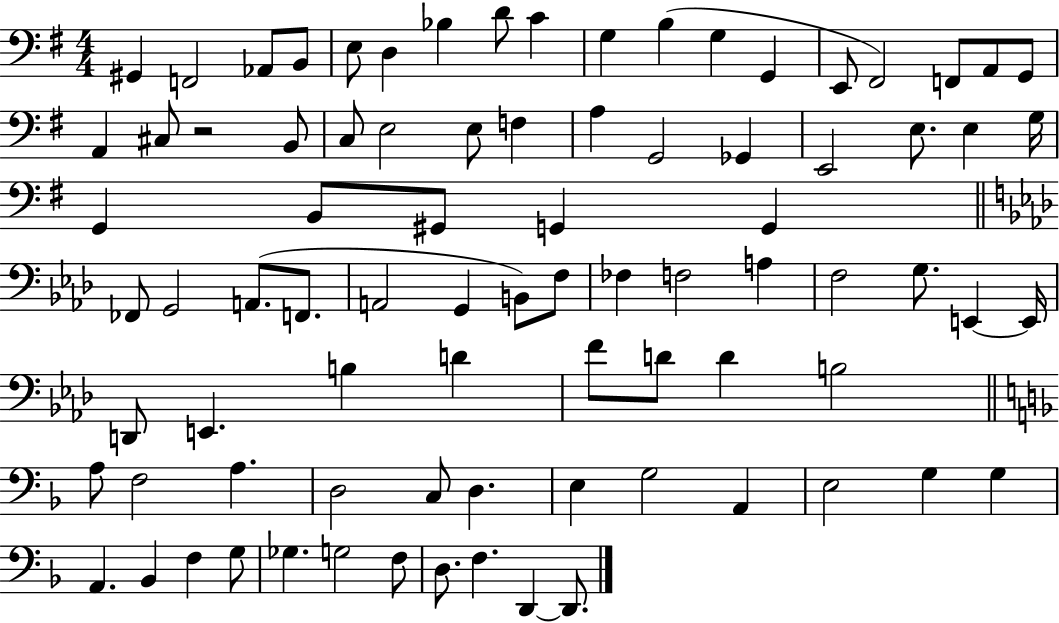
G#2/q F2/h Ab2/e B2/e E3/e D3/q Bb3/q D4/e C4/q G3/q B3/q G3/q G2/q E2/e F#2/h F2/e A2/e G2/e A2/q C#3/e R/h B2/e C3/e E3/h E3/e F3/q A3/q G2/h Gb2/q E2/h E3/e. E3/q G3/s G2/q B2/e G#2/e G2/q G2/q Fb2/e G2/h A2/e. F2/e. A2/h G2/q B2/e F3/e Fb3/q F3/h A3/q F3/h G3/e. E2/q E2/s D2/e E2/q. B3/q D4/q F4/e D4/e D4/q B3/h A3/e F3/h A3/q. D3/h C3/e D3/q. E3/q G3/h A2/q E3/h G3/q G3/q A2/q. Bb2/q F3/q G3/e Gb3/q. G3/h F3/e D3/e. F3/q. D2/q D2/e.